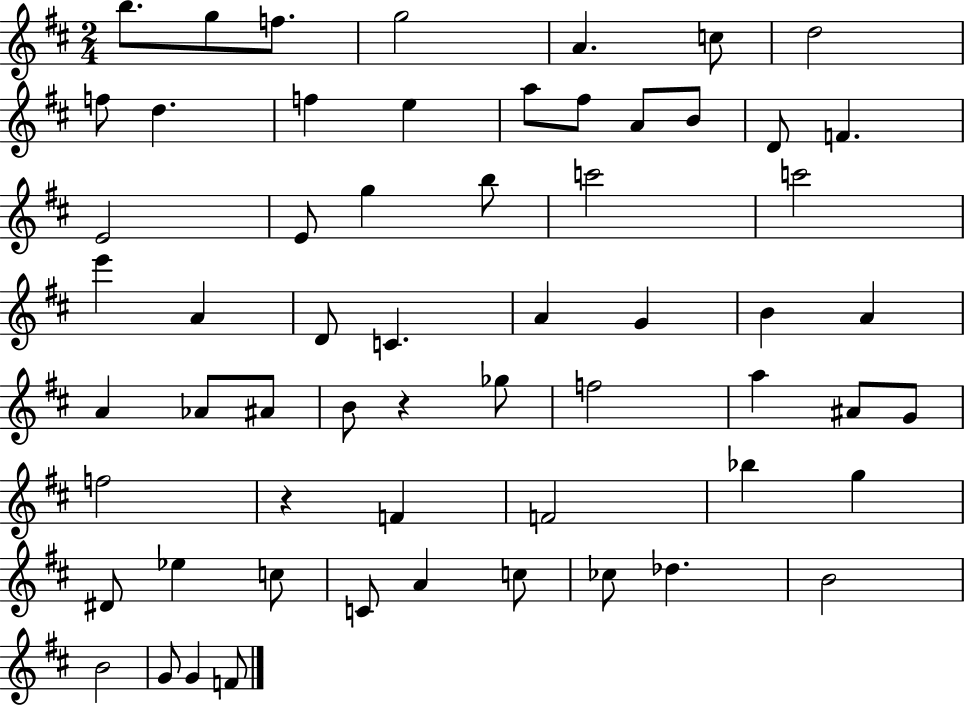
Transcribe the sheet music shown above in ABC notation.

X:1
T:
M:2/4
L:1/8
K:D
b3/2 g =f3/2 | g4 | A3 =c | d4 |
=f d3 | =f2 e2 | a f A B | D =F3 |
E4 | E g2 b | =c'4 | =c'4 |
e'2 A2 | D =C3 | A2 G2 | B2 A2 |
A2 _A ^A | B z2 _g | =f4 | a2 ^A G |
=f4 | z2 =F2 | =F4 | _b2 g2 |
^D _e2 =c | =C A2 =c | _c _d3 | B4 |
B4 | G G2 =F |]